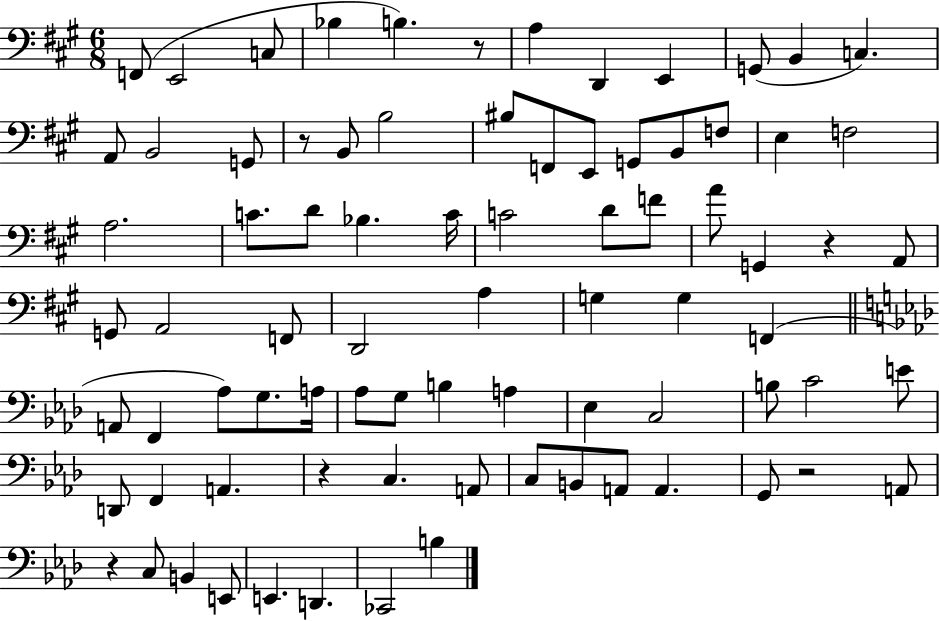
X:1
T:
M:6/8
L:1/8
K:A clef=bass
(=F,, E,,4 =C, | _B,2 =B,3) z | A,2 D,,2 E,,2 | (=G,, B,,2 =C,3) |
A,, B,,4 =G,, | z B,, B,4 | ^B, =F,, E,, =G,, =B,, =F, | E,2 =F,4 |
A,6 | =C3/2 D _B,3 =C/2 | =C4 D =F | A =G,,2 z2 A,, |
=G,, A,,4 =F,, | D,,4 A,2 | =G,2 =G,2 (=F,,2 ||
K:Ab clef=bass
=A,, F,,2 _A,) G,3/2 =A,/2 | A, G, =B,2 =A,2 | E,2 C,4 | =B, C4 =E |
=D,, F,,2 =A,,3 | z2 C,3 =A,, | C, =B,, =A,, =A,,3 | G,, z4 =A,, |
z2 C, =B,,2 =E,, | =E,,3 =D,,3 | _C,,4 =B,2 |]